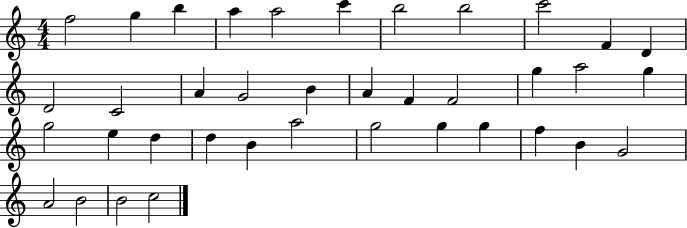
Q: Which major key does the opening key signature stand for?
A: C major